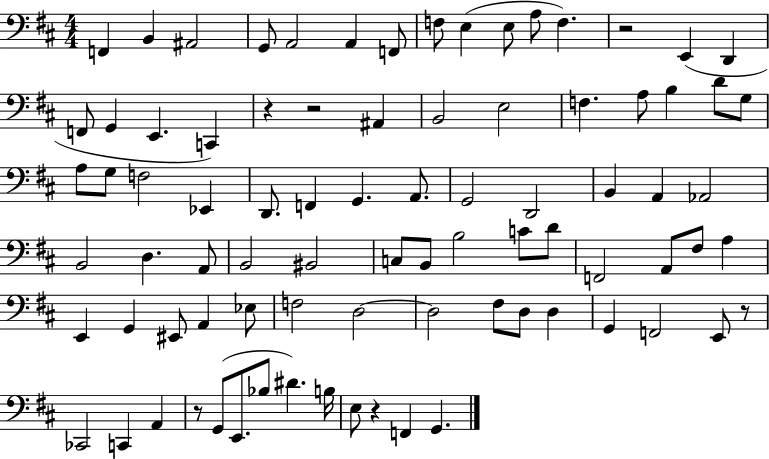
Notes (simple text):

F2/q B2/q A#2/h G2/e A2/h A2/q F2/e F3/e E3/q E3/e A3/e F3/q. R/h E2/q D2/q F2/e G2/q E2/q. C2/q R/q R/h A#2/q B2/h E3/h F3/q. A3/e B3/q D4/e G3/e A3/e G3/e F3/h Eb2/q D2/e. F2/q G2/q. A2/e. G2/h D2/h B2/q A2/q Ab2/h B2/h D3/q. A2/e B2/h B#2/h C3/e B2/e B3/h C4/e D4/e F2/h A2/e F#3/e A3/q E2/q G2/q E#2/e A2/q Eb3/e F3/h D3/h D3/h F#3/e D3/e D3/q G2/q F2/h E2/e R/e Cb2/h C2/q A2/q R/e G2/e E2/e. Bb3/e D#4/q. B3/s E3/e R/q F2/q G2/q.